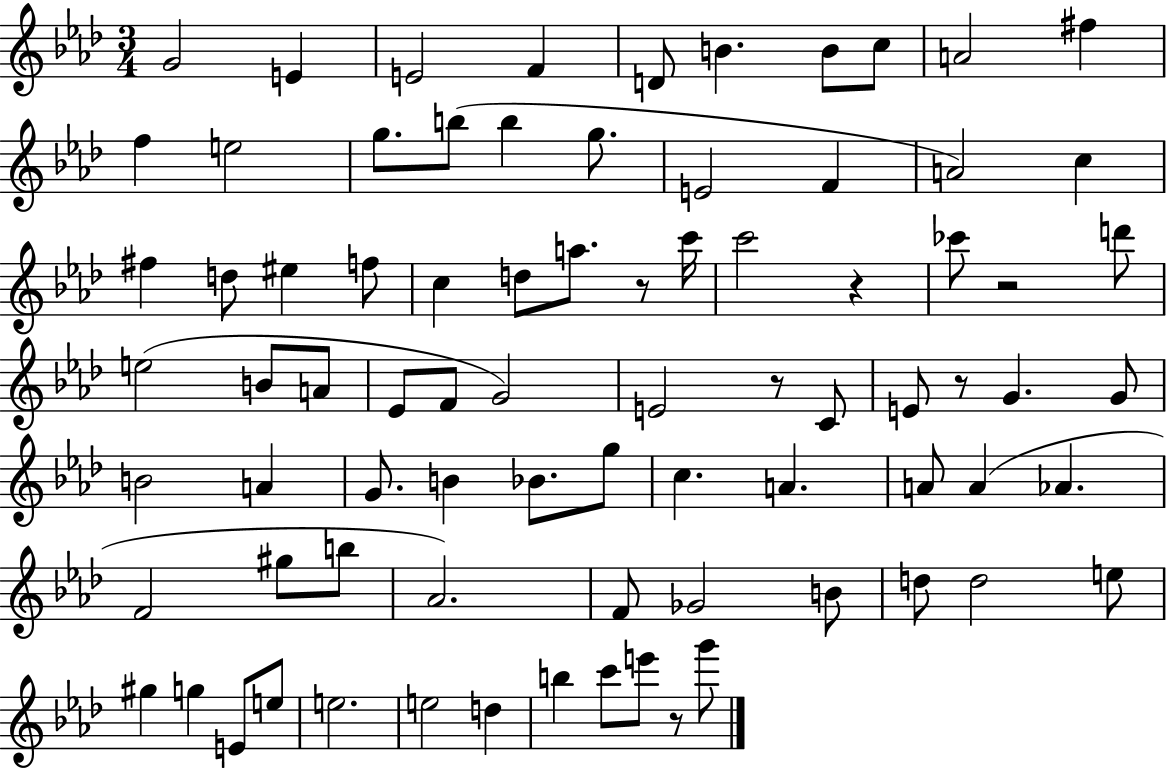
G4/h E4/q E4/h F4/q D4/e B4/q. B4/e C5/e A4/h F#5/q F5/q E5/h G5/e. B5/e B5/q G5/e. E4/h F4/q A4/h C5/q F#5/q D5/e E#5/q F5/e C5/q D5/e A5/e. R/e C6/s C6/h R/q Cb6/e R/h D6/e E5/h B4/e A4/e Eb4/e F4/e G4/h E4/h R/e C4/e E4/e R/e G4/q. G4/e B4/h A4/q G4/e. B4/q Bb4/e. G5/e C5/q. A4/q. A4/e A4/q Ab4/q. F4/h G#5/e B5/e Ab4/h. F4/e Gb4/h B4/e D5/e D5/h E5/e G#5/q G5/q E4/e E5/e E5/h. E5/h D5/q B5/q C6/e E6/e R/e G6/e